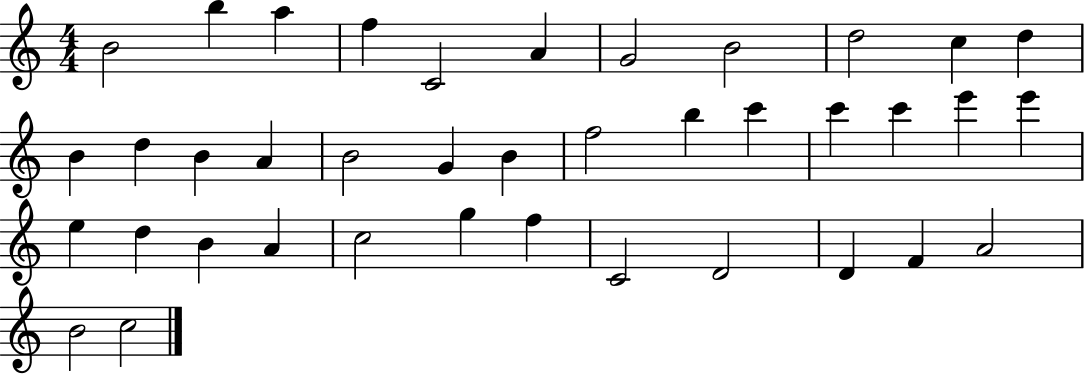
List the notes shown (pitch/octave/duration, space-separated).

B4/h B5/q A5/q F5/q C4/h A4/q G4/h B4/h D5/h C5/q D5/q B4/q D5/q B4/q A4/q B4/h G4/q B4/q F5/h B5/q C6/q C6/q C6/q E6/q E6/q E5/q D5/q B4/q A4/q C5/h G5/q F5/q C4/h D4/h D4/q F4/q A4/h B4/h C5/h